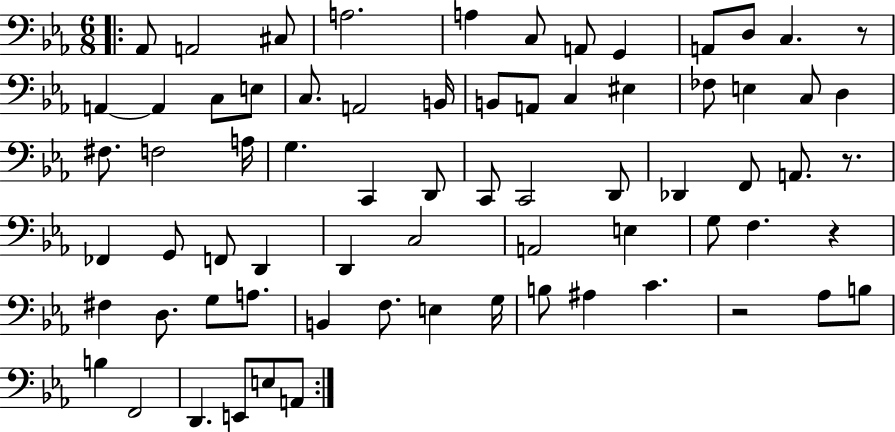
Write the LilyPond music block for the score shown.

{
  \clef bass
  \numericTimeSignature
  \time 6/8
  \key ees \major
  \repeat volta 2 { \bar ".|:" aes,8 a,2 cis8 | a2. | a4 c8 a,8 g,4 | a,8 d8 c4. r8 | \break a,4~ a,4 c8 e8 | c8. a,2 b,16 | b,8 a,8 c4 eis4 | fes8 e4 c8 d4 | \break fis8. f2 a16 | g4. c,4 d,8 | c,8 c,2 d,8 | des,4 f,8 a,8. r8. | \break fes,4 g,8 f,8 d,4 | d,4 c2 | a,2 e4 | g8 f4. r4 | \break fis4 d8. g8 a8. | b,4 f8. e4 g16 | b8 ais4 c'4. | r2 aes8 b8 | \break b4 f,2 | d,4. e,8 e8 a,8 | }
}